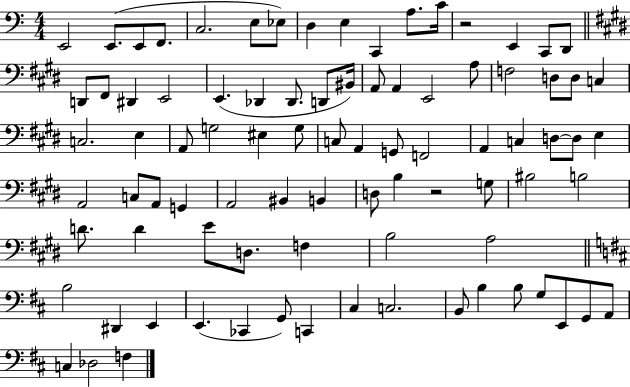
{
  \clef bass
  \numericTimeSignature
  \time 4/4
  \key c \major
  e,2 e,8.( e,8 f,8. | c2. e8 ees8) | d4 e4 c,4 a8. c'16 | r2 e,4 c,8 d,8 | \break \bar "||" \break \key e \major d,8 fis,8 dis,4 e,2 | e,4.( des,4 des,8. d,8 bis,16) | a,8 a,4 e,2 a8 | f2 d8 d8 c4 | \break c2. e4 | a,8 g2 eis4 g8 | c8 a,4 g,8 f,2 | a,4 c4 d8~ d8 e4 | \break a,2 c8 a,8 g,4 | a,2 bis,4 b,4 | d8 b4 r2 g8 | bis2 b2 | \break d'8. d'4 e'8 d8. f4 | b2 a2 | \bar "||" \break \key d \major b2 dis,4 e,4 | e,4.( ces,4 g,8) c,4 | cis4 c2. | b,8 b4 b8 g8 e,8 g,8 a,8 | \break c4 des2 f4 | \bar "|."
}